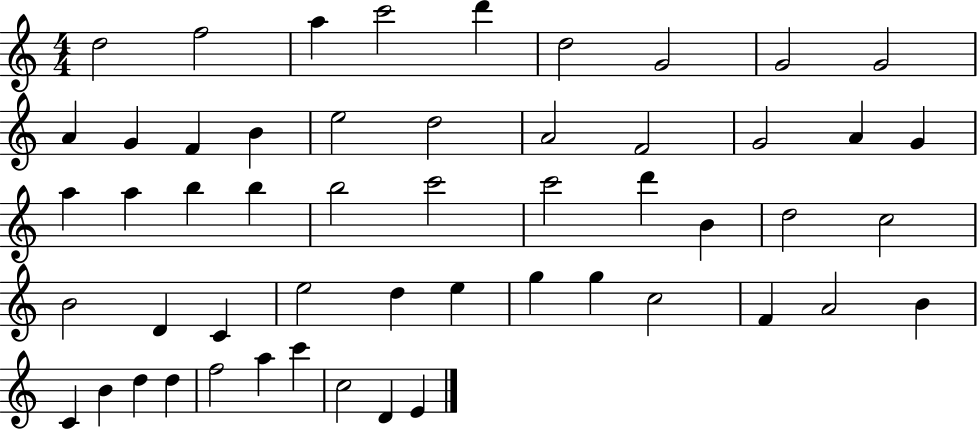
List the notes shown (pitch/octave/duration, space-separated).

D5/h F5/h A5/q C6/h D6/q D5/h G4/h G4/h G4/h A4/q G4/q F4/q B4/q E5/h D5/h A4/h F4/h G4/h A4/q G4/q A5/q A5/q B5/q B5/q B5/h C6/h C6/h D6/q B4/q D5/h C5/h B4/h D4/q C4/q E5/h D5/q E5/q G5/q G5/q C5/h F4/q A4/h B4/q C4/q B4/q D5/q D5/q F5/h A5/q C6/q C5/h D4/q E4/q